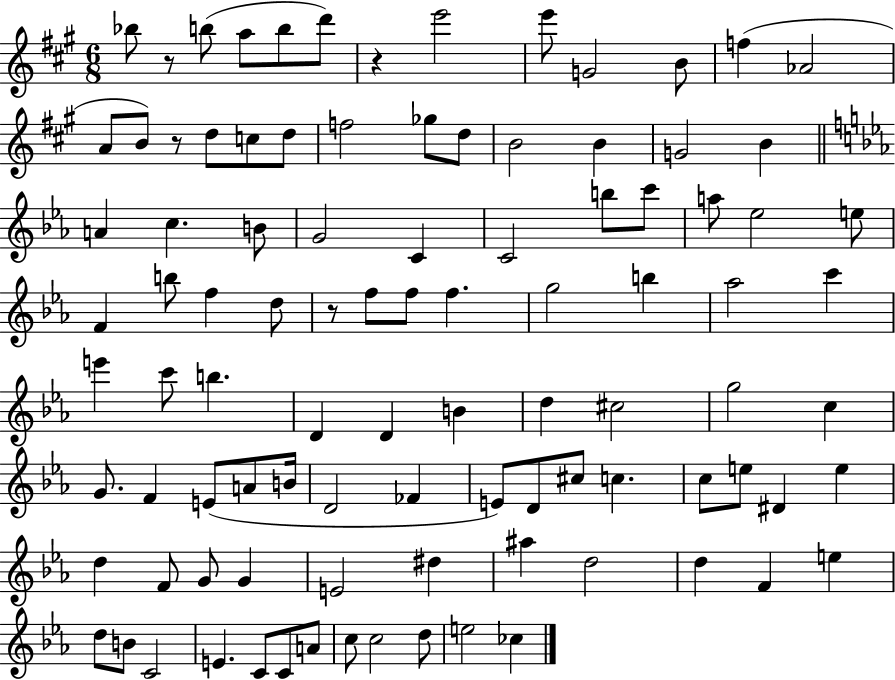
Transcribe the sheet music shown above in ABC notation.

X:1
T:
M:6/8
L:1/8
K:A
_b z (=b a =b d') | z2 e'4 | e' =G4 B | (=f2 _A4 |
A B) z d =c d | =f4 _g d | B4 B2 | =G4 B2 ||
K:Eb
=A2 c3 =B | G4 C2 | C4 =b c' | =a e4 =e |
F2 =b f2 d | z f f f3 | g4 =b2 | a4 c'2 |
=e'2 c' =b3 | D2 D2 =B2 | d2 ^c4 | g4 c2 |
G3/2 F2 (=E =A =B/2 | D4 _F2 | =E) D ^c =c3 | c =e ^D2 =e2 |
d2 F G G2 | =E4 ^d2 | ^a2 d4 | d2 F2 =e2 |
d =B C4 | =E3 C C =A | c c4 d | =e4 _c2 |]